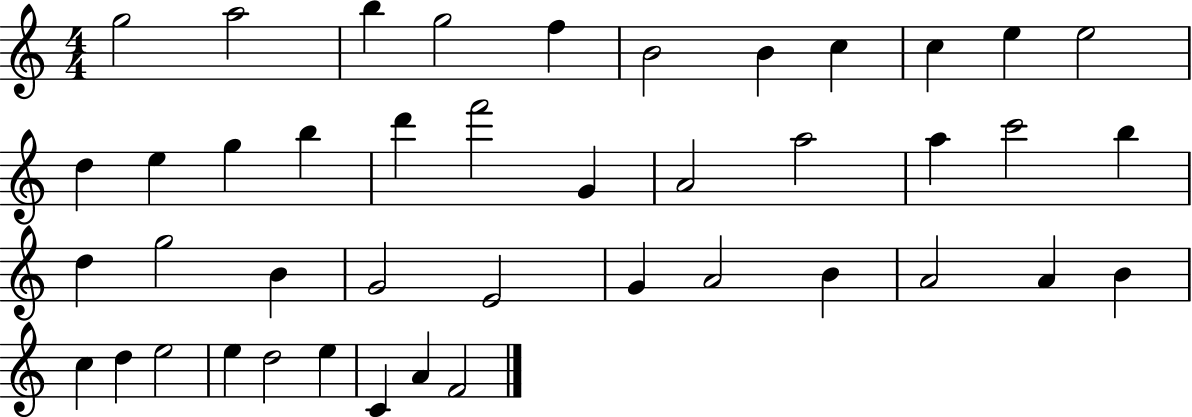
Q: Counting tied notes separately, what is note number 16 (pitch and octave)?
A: D6